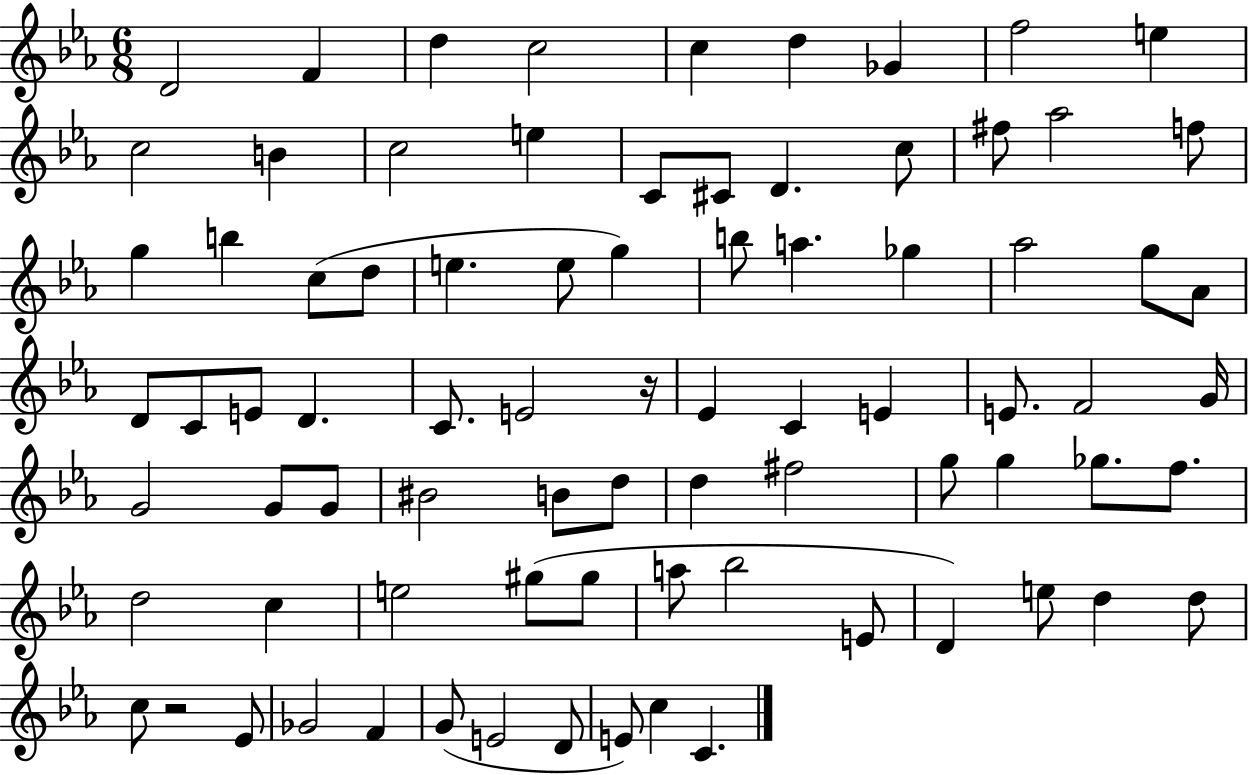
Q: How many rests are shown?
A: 2